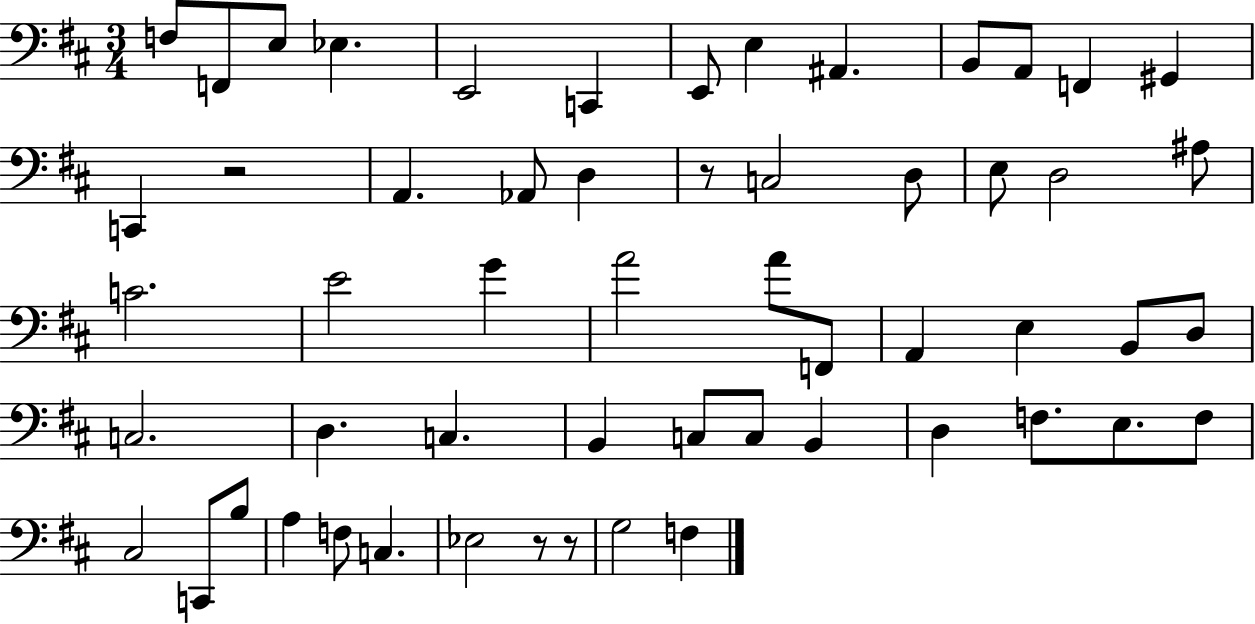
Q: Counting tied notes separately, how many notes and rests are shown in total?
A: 56